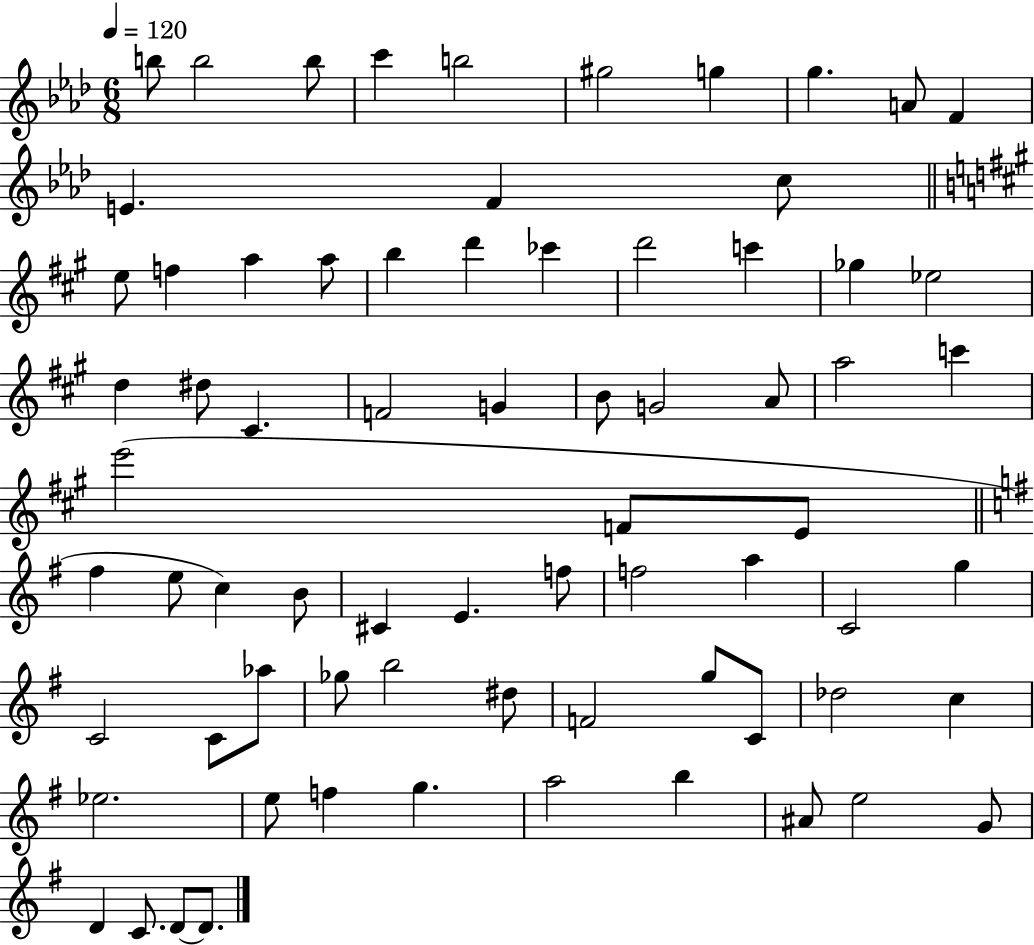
{
  \clef treble
  \numericTimeSignature
  \time 6/8
  \key aes \major
  \tempo 4 = 120
  b''8 b''2 b''8 | c'''4 b''2 | gis''2 g''4 | g''4. a'8 f'4 | \break e'4. f'4 c''8 | \bar "||" \break \key a \major e''8 f''4 a''4 a''8 | b''4 d'''4 ces'''4 | d'''2 c'''4 | ges''4 ees''2 | \break d''4 dis''8 cis'4. | f'2 g'4 | b'8 g'2 a'8 | a''2 c'''4 | \break e'''2( f'8 e'8 | \bar "||" \break \key e \minor fis''4 e''8 c''4) b'8 | cis'4 e'4. f''8 | f''2 a''4 | c'2 g''4 | \break c'2 c'8 aes''8 | ges''8 b''2 dis''8 | f'2 g''8 c'8 | des''2 c''4 | \break ees''2. | e''8 f''4 g''4. | a''2 b''4 | ais'8 e''2 g'8 | \break d'4 c'8. d'8~ d'8. | \bar "|."
}